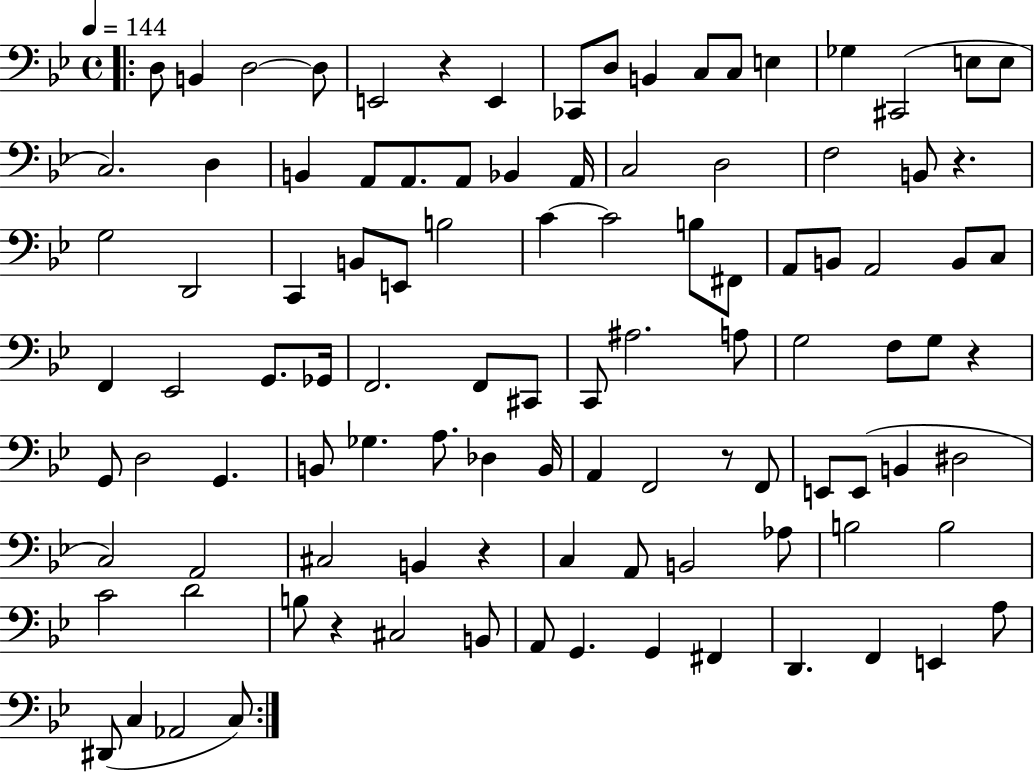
X:1
T:
M:C
L:1/8
Q:1/4=144
K:Bb clef=bass
|: D, =B,,2 D,4- D, | =E,,4 z2 =E,,2 | _C,, D, =B,,2 =C, =C, =E,2 | _G,2 (^C,,4 =E, =E, |
C,6) D,2 | =B,,2 A,, A,,3/2 A,, _B,,2 A,,/2 | C,4 D,4 | F,4 =B,, z3 |
G,4 D,,4 | C,,2 =B,, =E,, =B,4 | C2- C4 =B, ^F,, | A,, =B,, A,,4 =B,, C, |
F,,2 E,,4 G,,3/2 _G,,/2 | F,,6 F,, ^C,, | C,, ^A,6 =A, | G,4 F, G, z2 |
G,, D,4 G,,3 | =B,, _G,3 A,3/2 _D,2 =B,,/2 | A,,2 F,,4 z F,, | =E,, (=E,, =B,,2 ^D,4 |
C,4) A,,4 | ^C,4 =B,,2 z2 | C,2 A,, =B,,4 _A, | =B,4 =B,4 |
C4 D4 | =B, z2 ^C,4 =B,, | A,, G,,3 G,,2 ^F,,2 | D,,3 F,,2 =E,,2 A, |
(^D,, C,2 _A,,4 C,) :|